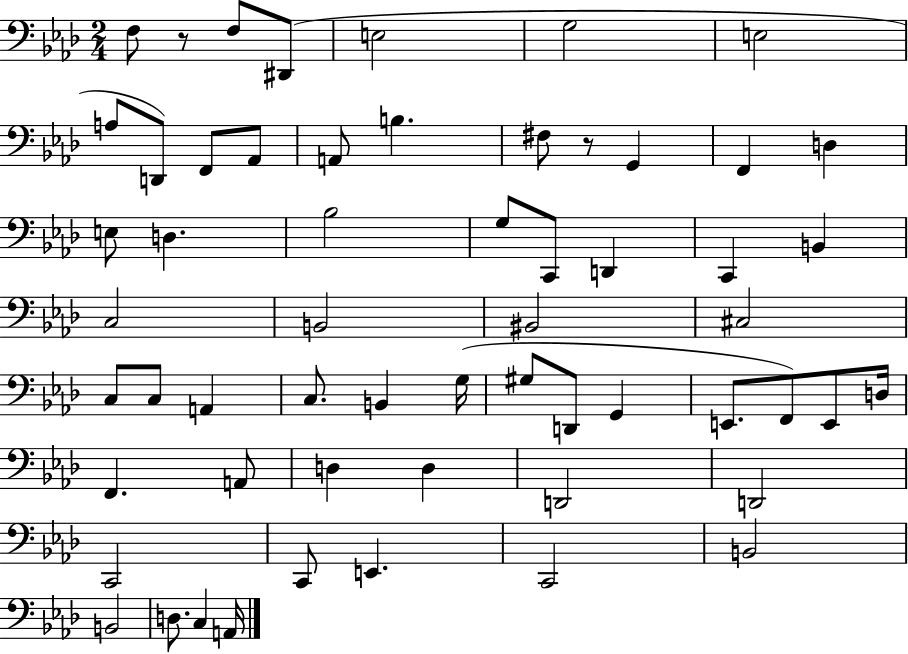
F3/e R/e F3/e D#2/e E3/h G3/h E3/h A3/e D2/e F2/e Ab2/e A2/e B3/q. F#3/e R/e G2/q F2/q D3/q E3/e D3/q. Bb3/h G3/e C2/e D2/q C2/q B2/q C3/h B2/h B#2/h C#3/h C3/e C3/e A2/q C3/e. B2/q G3/s G#3/e D2/e G2/q E2/e. F2/e E2/e D3/s F2/q. A2/e D3/q D3/q D2/h D2/h C2/h C2/e E2/q. C2/h B2/h B2/h D3/e. C3/q A2/s